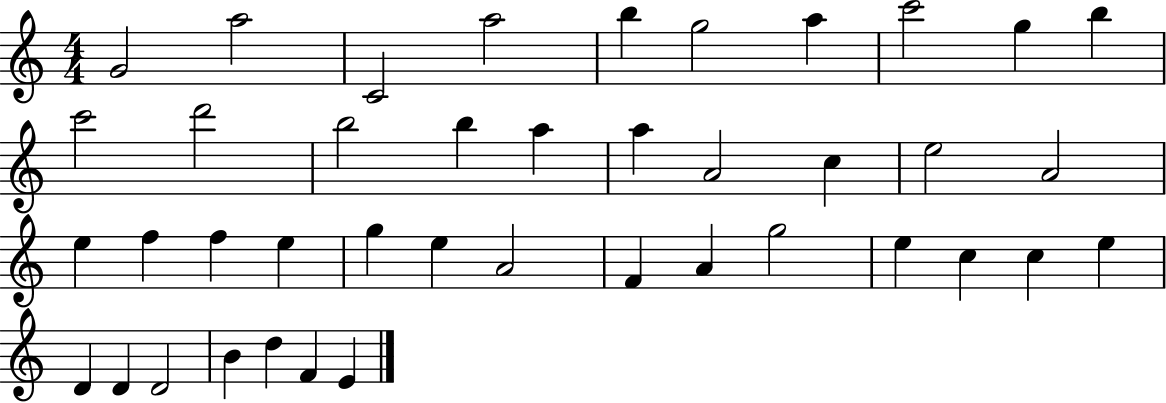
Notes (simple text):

G4/h A5/h C4/h A5/h B5/q G5/h A5/q C6/h G5/q B5/q C6/h D6/h B5/h B5/q A5/q A5/q A4/h C5/q E5/h A4/h E5/q F5/q F5/q E5/q G5/q E5/q A4/h F4/q A4/q G5/h E5/q C5/q C5/q E5/q D4/q D4/q D4/h B4/q D5/q F4/q E4/q